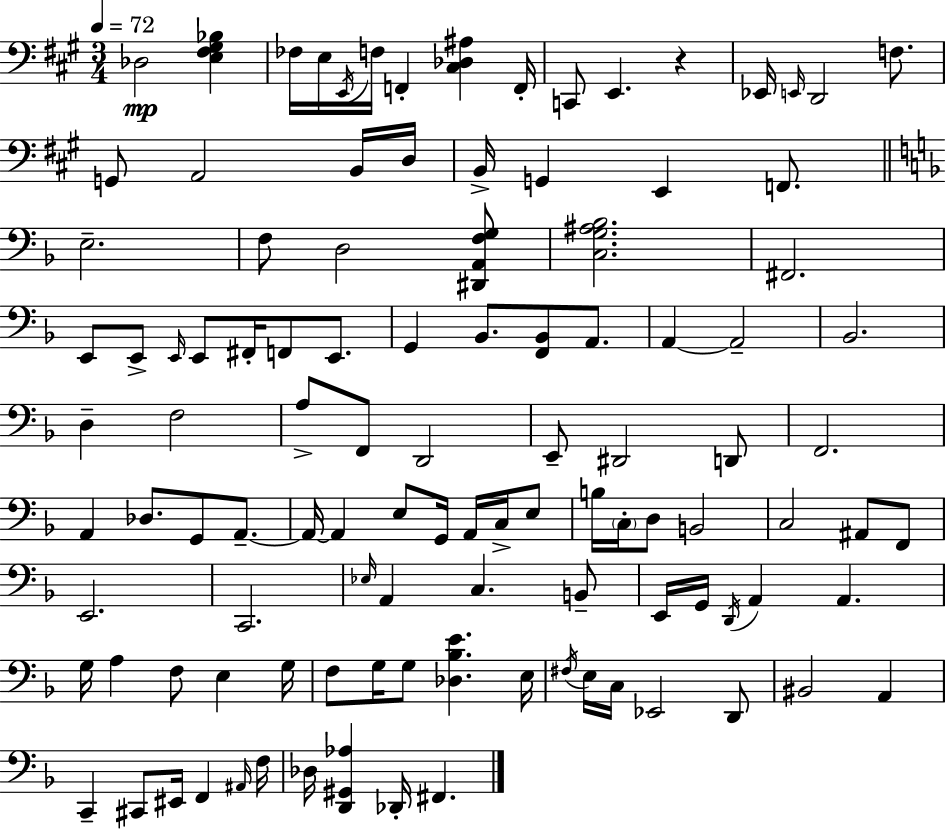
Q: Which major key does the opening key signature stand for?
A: A major